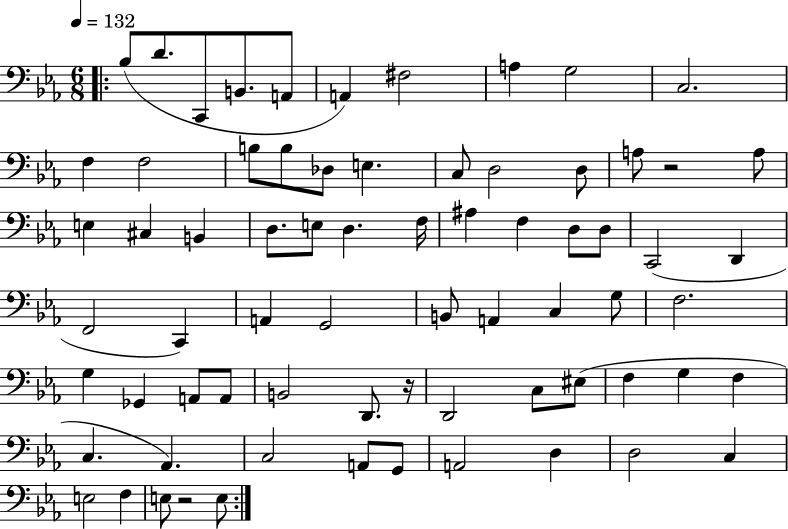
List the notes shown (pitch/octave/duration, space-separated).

Bb3/e D4/e. C2/e B2/e. A2/e A2/q F#3/h A3/q G3/h C3/h. F3/q F3/h B3/e B3/e Db3/e E3/q. C3/e D3/h D3/e A3/e R/h A3/e E3/q C#3/q B2/q D3/e. E3/e D3/q. F3/s A#3/q F3/q D3/e D3/e C2/h D2/q F2/h C2/q A2/q G2/h B2/e A2/q C3/q G3/e F3/h. G3/q Gb2/q A2/e A2/e B2/h D2/e. R/s D2/h C3/e E#3/e F3/q G3/q F3/q C3/q. Ab2/q. C3/h A2/e G2/e A2/h D3/q D3/h C3/q E3/h F3/q E3/e R/h E3/e